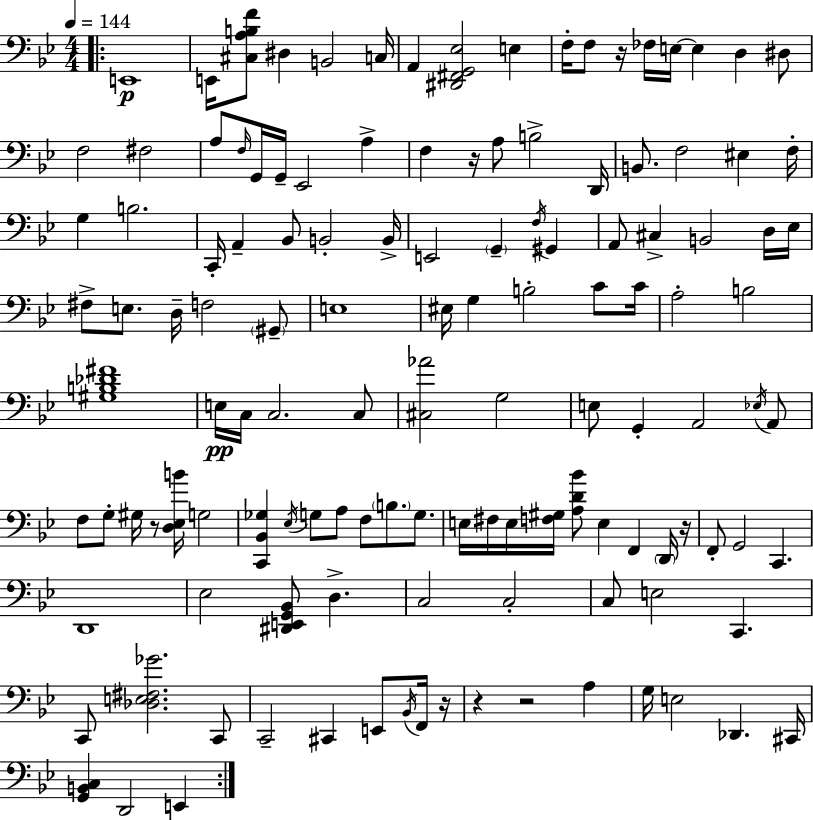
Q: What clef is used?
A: bass